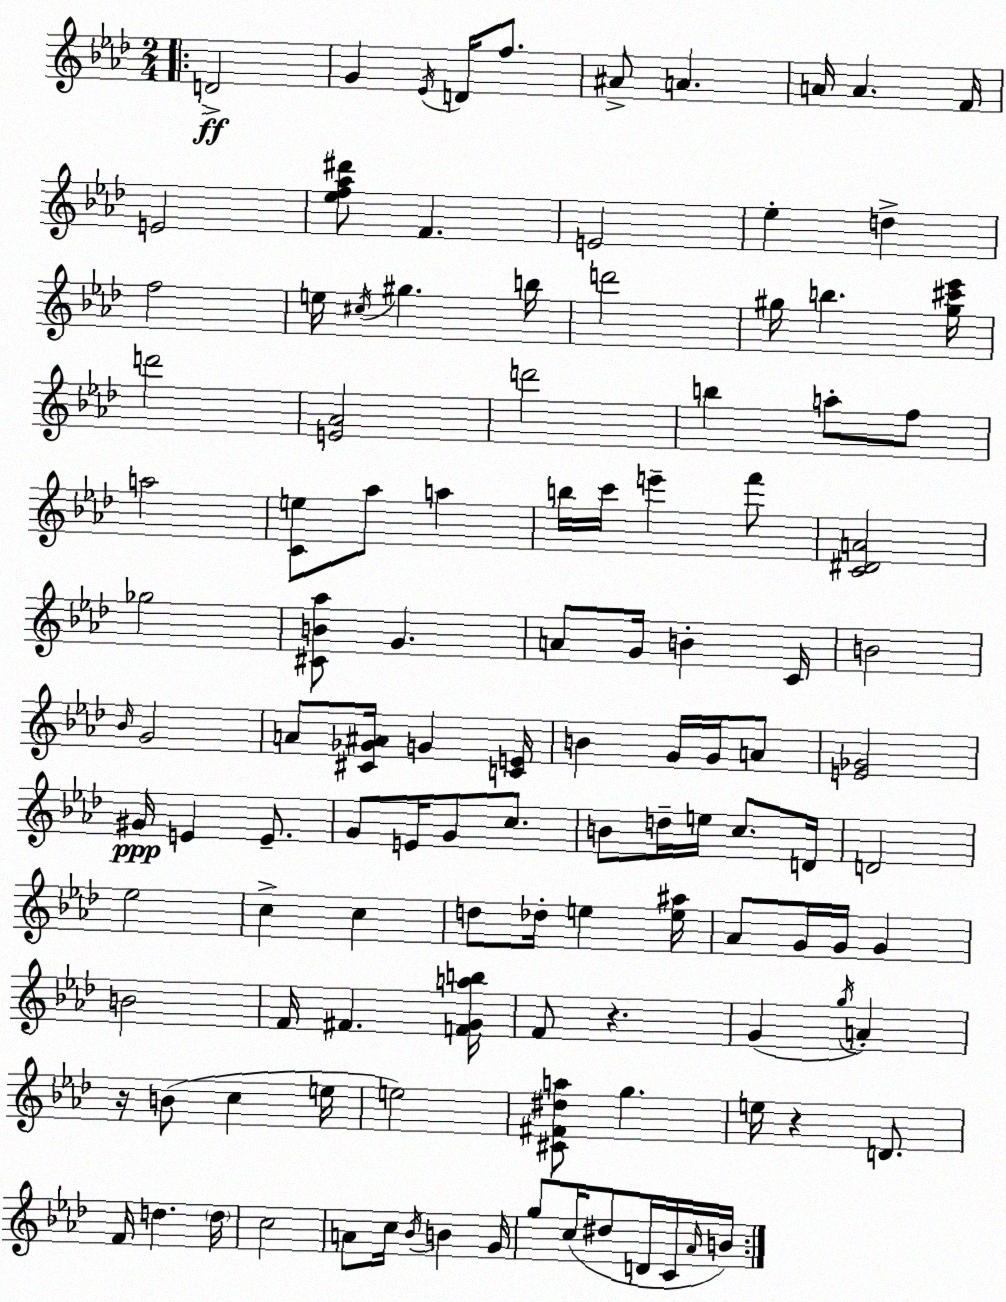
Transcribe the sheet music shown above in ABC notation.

X:1
T:
M:2/4
L:1/8
K:Ab
|: !ff!!accent!=D4 | G2 {/E/2} =D/2 f3/2 | !accent!^A =A3 | =A/2 =A3 F/2 |
=E4 | [efa^d'] F3 | =E4 | .e2 !accent!=d2 |
f4 | =e/2 {/^c/2} ^g3 =b/2 | =d'4 | ^g/2 =b3 [^g^c'e']/2 |
=d'4 | [=EA]4 | =d'4 | =b2 .=a f |
=a4 | [C=e] a =a2 | =b/2 c'/2 !tenuto!=e'2 f' | [C^D=A]4 |
_g4 | [^C=Ba] G3 | =A G/2 .=B2 C/2 | =B4 |
{B/2} G4 | =A [^C_G^A]/2 =G2 [=C=E]/2 | =B2 G/2 G/2 =A | [=E_G]4 |
!ppp!^G/2 =E2 !tenuto!=E3/2 | G =E/2 G c3/2 | =B !tenuto!=d/2 =e/2 c3/2 =D/2 | =D4 |
e4 | !accent!c2 c2 | =d ._d/2 =e2 [=e^a]/2 | A G/2 G/2 G2 |
=B4 | F/2 ^F3 [=FG=a=b]/2 | F z3 | (G2 {/g/2} .=A2) |
z/2 (=B c2 =e/2 | =e4) | [^C^F^d=a] g3 | =e/2 z2 =D3/2 |
F/2 =d3 =d/2 | c4 | =A c/2 {/B/2} =B2 G/2 | g (c/2 ^d =D/2 C/2 {A/2} =B/2) :|